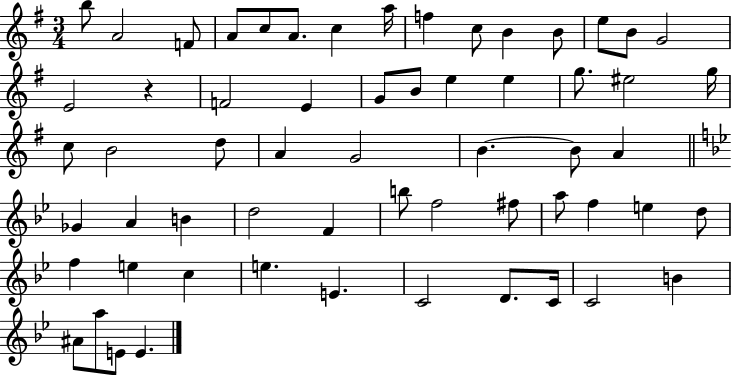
B5/e A4/h F4/e A4/e C5/e A4/e. C5/q A5/s F5/q C5/e B4/q B4/e E5/e B4/e G4/h E4/h R/q F4/h E4/q G4/e B4/e E5/q E5/q G5/e. E#5/h G5/s C5/e B4/h D5/e A4/q G4/h B4/q. B4/e A4/q Gb4/q A4/q B4/q D5/h F4/q B5/e F5/h F#5/e A5/e F5/q E5/q D5/e F5/q E5/q C5/q E5/q. E4/q. C4/h D4/e. C4/s C4/h B4/q A#4/e A5/e E4/e E4/q.